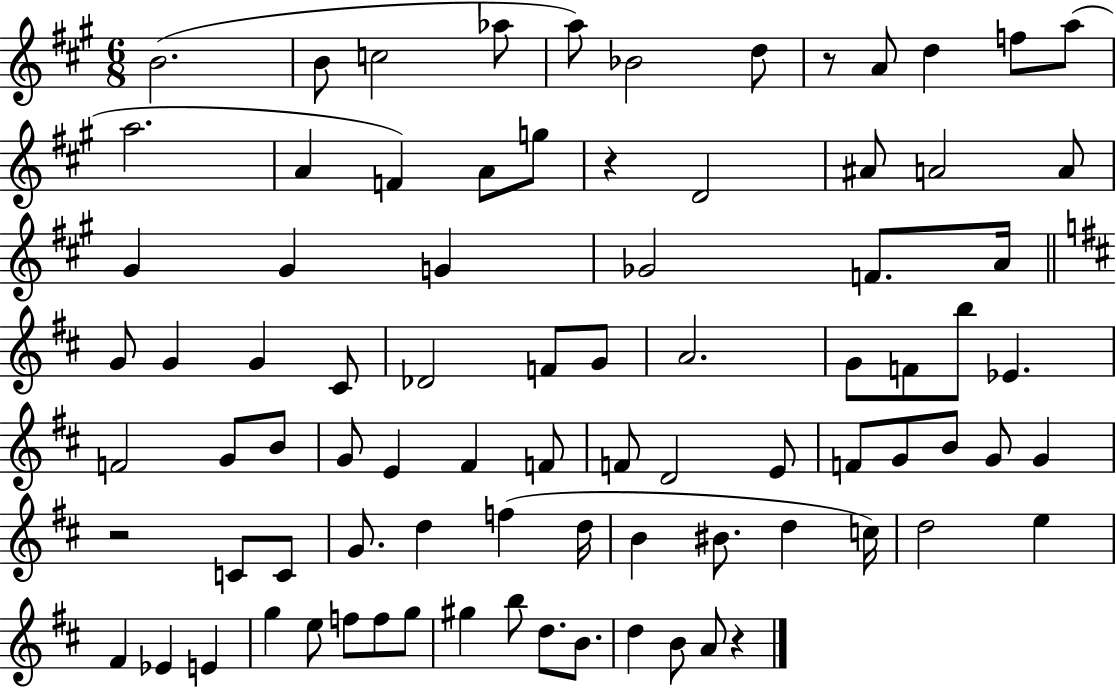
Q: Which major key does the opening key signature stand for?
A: A major